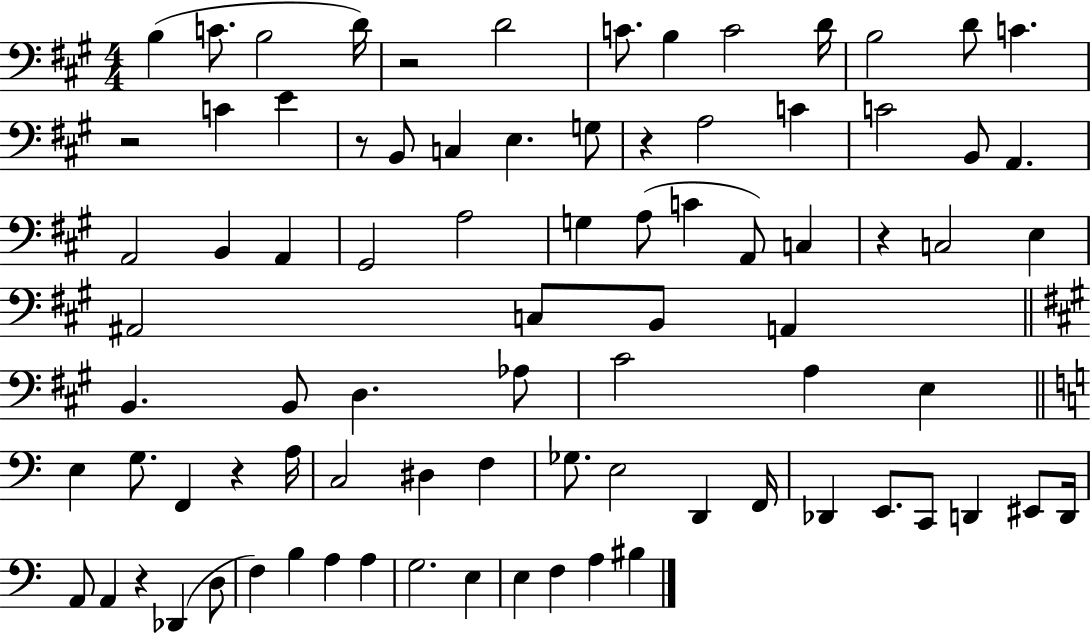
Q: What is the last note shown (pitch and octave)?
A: B#3